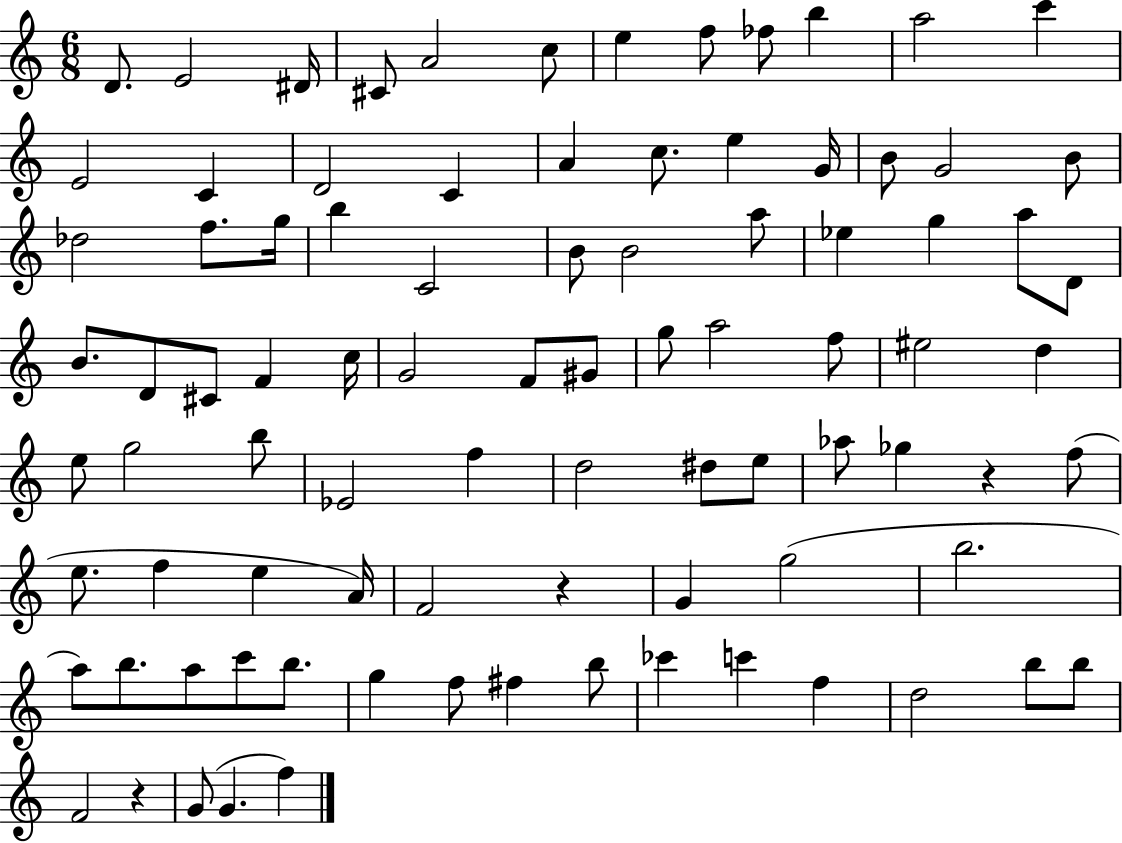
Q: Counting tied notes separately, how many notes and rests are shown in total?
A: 89